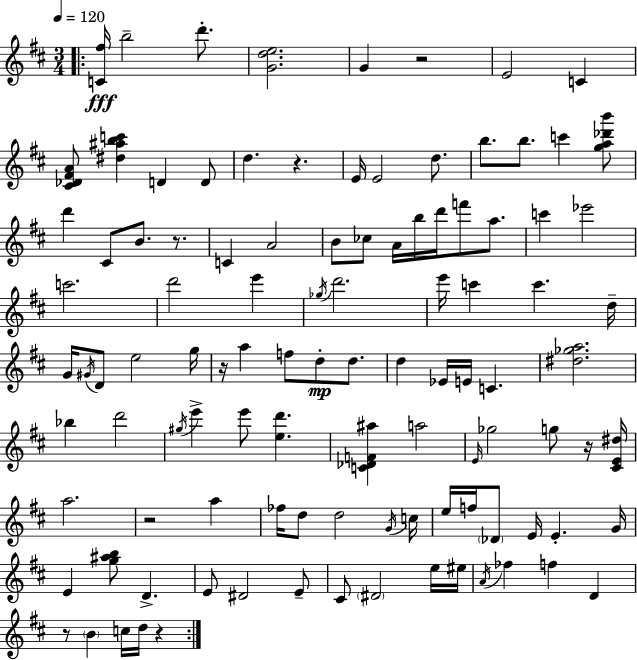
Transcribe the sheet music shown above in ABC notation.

X:1
T:
M:3/4
L:1/8
Q:1/4=120
K:D
|: !fff![=Cf]/2 !tenuto!b4 .d'3/2 | [Gde]6 | G2 z4 | E4 =C2 |
[C_DFA] [^d^ab=c']2 =D2 =D | d3 z3 | E/2 E4 d3/2 | b3/2 b3/2 =c'2 [ga_d'b'] |
d'2 C B3/2 z3/2 | =C2 A4 | B _c A/2 b/2 d'/2 =f' a3/2 | =c'2 _e'4 |
=c'6 | d'4 e'2 | {/_g/2} d'6 | e'/2 =c'2 =c'3 !tenuto!d/2 |
G/2 {/^G/2} D e4 =g/2 | z/2 a2 =f !mp!.d d3/2 | d2 _E/2 =E/2 =C3 | [^d_ga]6 |
_b2 d'4 | {/^g/2} !accent!e'2 e' [ed']3 | [=C_D=F^a]2 =a4 | {E/2} _g4 =g z/2 [CE^d]/2 |
a6 | z4 a2 | _f/2 d d4 {/G/2} =c/2 | e/2 =f/2 _D E/2 .E3 G/2 |
E2 [g^ab] !accent!D3 | E ^D4 !tenuto!E | C ^D4 e/2 ^e/2 | {/A/2} _f2 =f2 D2 |
z B2 =c/2 d/2 z2 :|